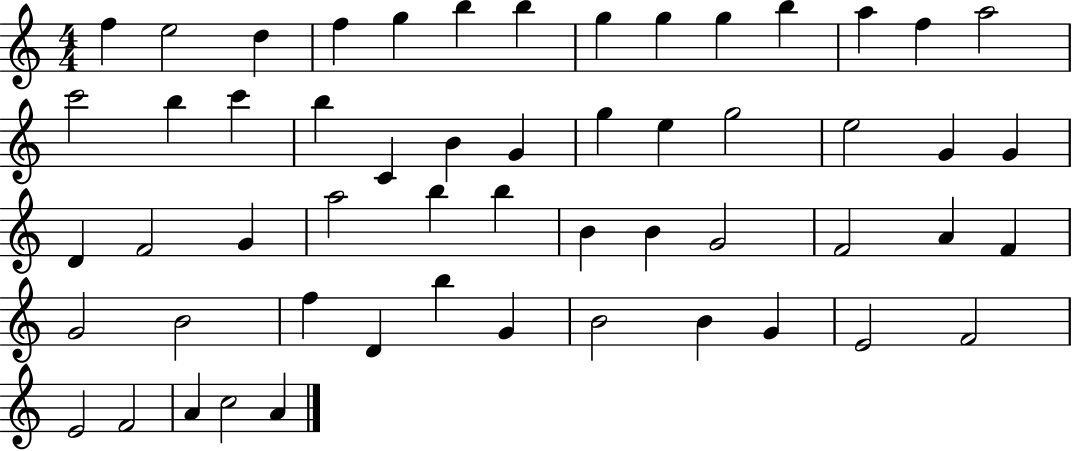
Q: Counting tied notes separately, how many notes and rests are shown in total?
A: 55